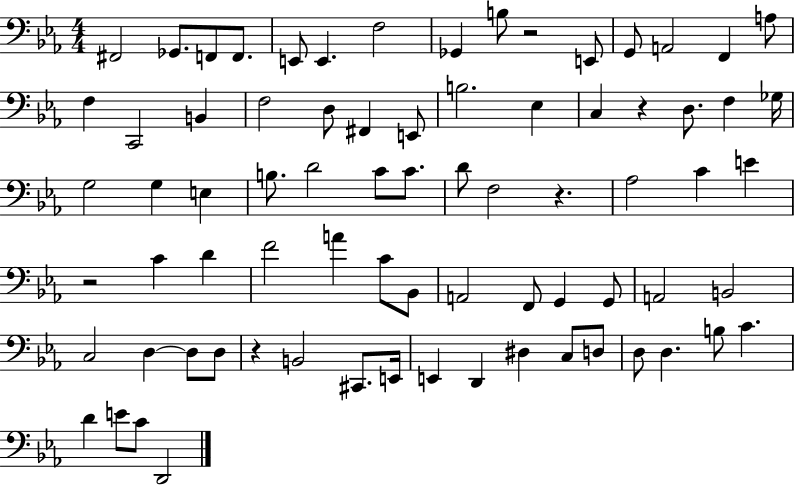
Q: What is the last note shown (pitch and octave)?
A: D2